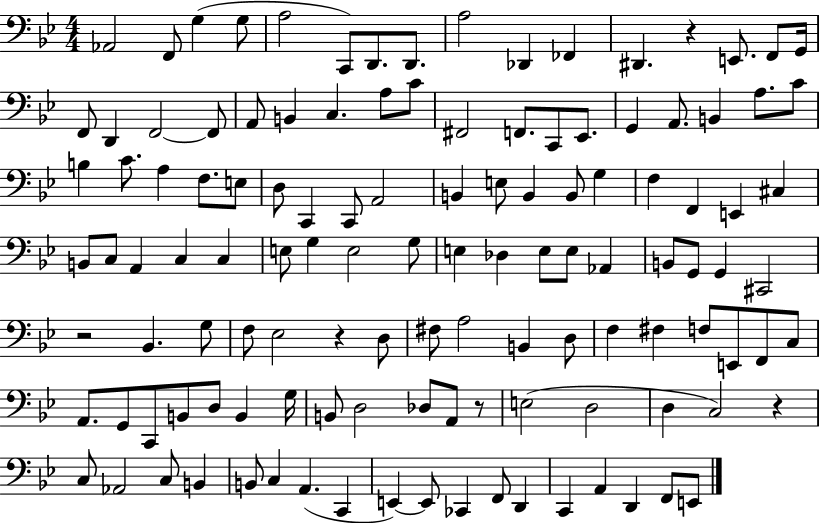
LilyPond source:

{
  \clef bass
  \numericTimeSignature
  \time 4/4
  \key bes \major
  aes,2 f,8 g4( g8 | a2 c,8) d,8. d,8. | a2 des,4 fes,4 | dis,4. r4 e,8. f,8 g,16 | \break f,8 d,4 f,2~ f,8 | a,8 b,4 c4. a8 c'8 | fis,2 f,8. c,8 ees,8. | g,4 a,8. b,4 a8. c'8 | \break b4 c'8. a4 f8. e8 | d8 c,4 c,8 a,2 | b,4 e8 b,4 b,8 g4 | f4 f,4 e,4 cis4 | \break b,8 c8 a,4 c4 c4 | e8 g4 e2 g8 | e4 des4 e8 e8 aes,4 | b,8 g,8 g,4 cis,2 | \break r2 bes,4. g8 | f8 ees2 r4 d8 | fis8 a2 b,4 d8 | f4 fis4 f8 e,8 f,8 c8 | \break a,8. g,8 c,8 b,8 d8 b,4 g16 | b,8 d2 des8 a,8 r8 | e2( d2 | d4 c2) r4 | \break c8 aes,2 c8 b,4 | b,8 c4 a,4.( c,4 | e,4~) e,8 ces,4 f,8 d,4 | c,4 a,4 d,4 f,8 e,8 | \break \bar "|."
}